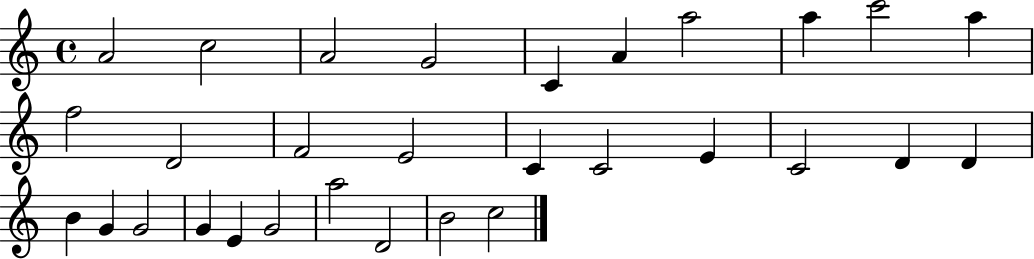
A4/h C5/h A4/h G4/h C4/q A4/q A5/h A5/q C6/h A5/q F5/h D4/h F4/h E4/h C4/q C4/h E4/q C4/h D4/q D4/q B4/q G4/q G4/h G4/q E4/q G4/h A5/h D4/h B4/h C5/h